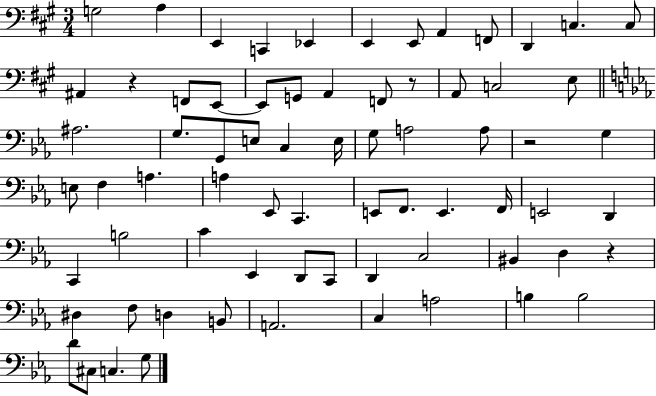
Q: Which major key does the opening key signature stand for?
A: A major